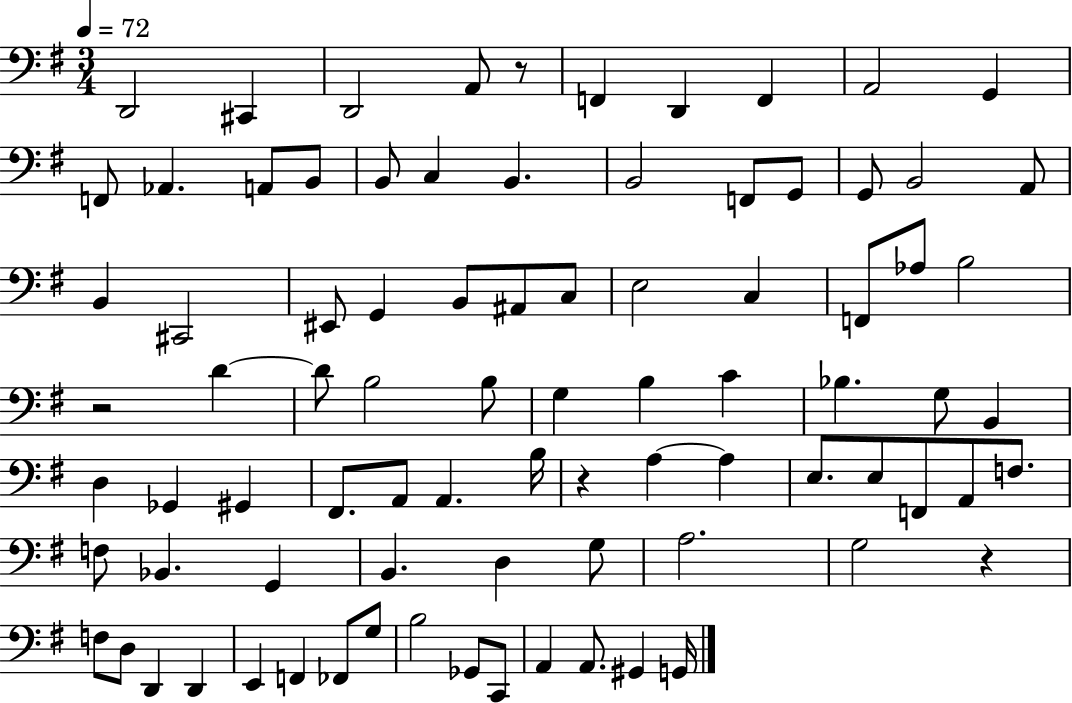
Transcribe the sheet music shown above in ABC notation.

X:1
T:
M:3/4
L:1/8
Q:1/4=72
K:G clef=bass
D,,4 ^C,,2 | D,,4 A,, z | =F,,2 D,,2 =F,,2 | A,,4 G,,2 |
=F,, _A,,3 =A,, B,, | B,, C,2 B,,3 | B,,4 =F,, G,, | G,, B,,4 A,, |
B,,2 ^C,,4 | ^E,, G,,2 B,, ^A,, C, | E,4 C,2 | =F,, _A, B,4 |
z4 D2- | D B,4 B, | G,2 B,2 C2 | _B,3 G, =B,,2 |
D,2 _G,,2 ^G,,2 | F,,3/2 A,, A,,3 B,/2 | z2 A,2- A,2 | E,3/2 E, =F,, A,, =F,3/2 |
=F, _B,,3 G,,2 | B,,3 D,2 G, | A,6 | G,4 z2 |
=F, D, D,,2 D,,2 | E,,2 =F,,2 _F,, G, | B,4 _G,, C,, | A,,2 A,,3/2 ^G,,2 =G,,/2 |]